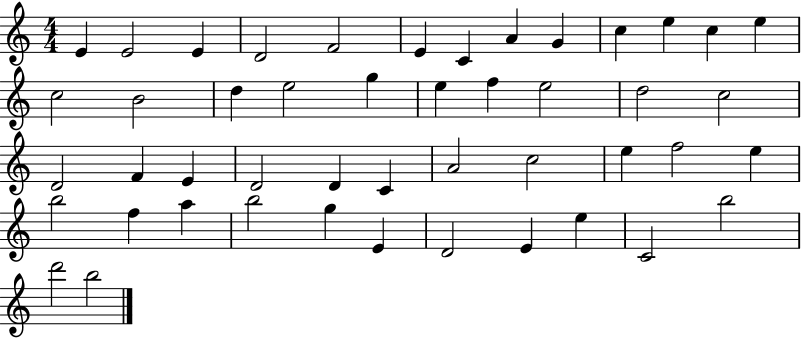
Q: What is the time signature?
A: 4/4